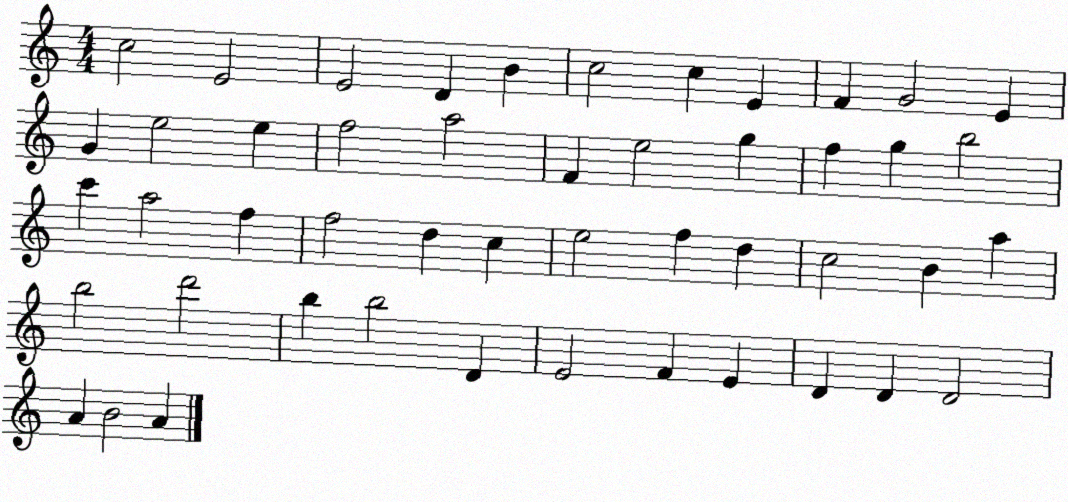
X:1
T:
M:4/4
L:1/8
K:C
c4 E4 | E4 D2 B2 | c4 c2 E2 | F2 G4 E2 |
G2 e4 e2 | f4 a4 | F2 e4 g2 | f2 g2 b4 |
c'2 a4 f2 | f4 d2 c2 | e4 f2 d2 | c4 B2 a2 |
b4 d'4 | b2 b4 D2 | E4 F2 E2 | D2 D2 D4 |
A2 B4 A2 |]